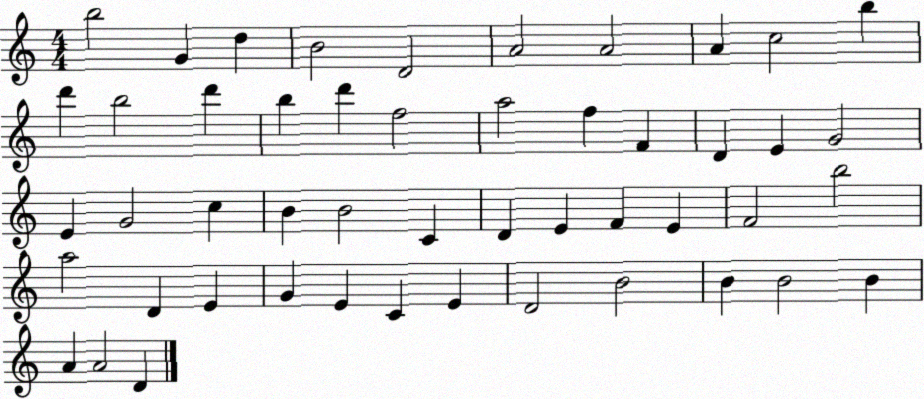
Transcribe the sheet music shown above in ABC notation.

X:1
T:
M:4/4
L:1/8
K:C
b4 G2 d2 | B4 D4 | A4 A4 | A2 c4 b2 |
d'2 b4 d'2 | b2 d'2 f4 | a4 f2 F2 | D2 E2 G4 |
E2 G4 c2 | B2 B4 C2 | D2 E2 F2 E2 | F4 b4 |
a4 D2 E2 | G2 E2 C2 E2 | D4 B4 | B2 B4 B2 |
A2 A4 D2 |]